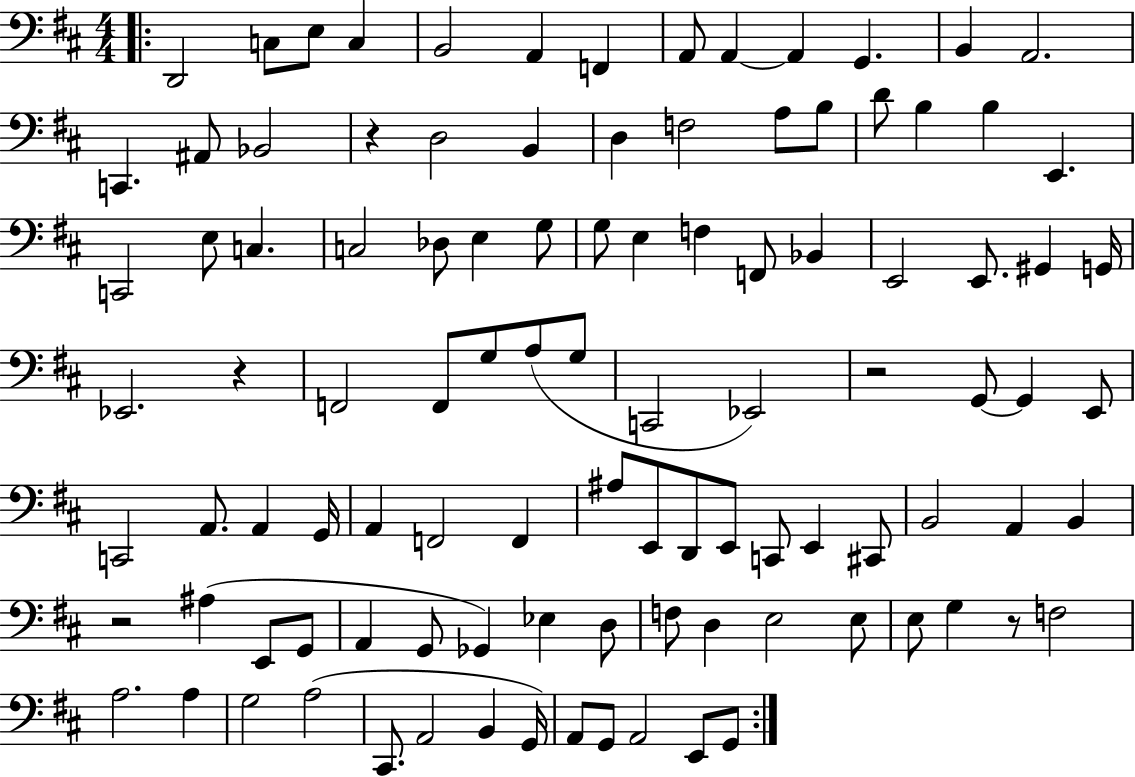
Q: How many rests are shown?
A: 5